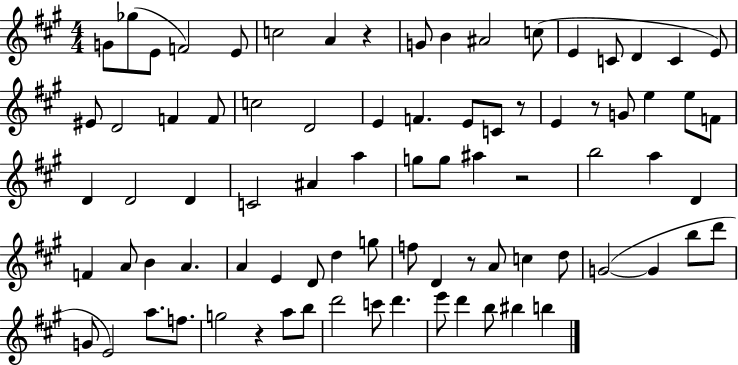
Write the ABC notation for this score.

X:1
T:
M:4/4
L:1/8
K:A
=G (_g E =F4) E | =c4 A2 z2 | =G B2 ^A4 (=c | E2 =C D2 =C2 E) |
^E D4 =F2 =F | =c4 D4 | E2 =F3 E =C z | E2 z =G e2 e =F |
D2 D4 D2 | =C4 ^A2 =a2 | =g =g ^a2 z4 | b4 a2 D2 |
=F2 A B2 A3 | A2 E2 D d2 =g | =f D2 z A =c2 d | (=G4- =G2 b d' |
=G E4) a3/2 =f3/2 | =g4 z2 a b | d'4 =c' d'3 | e' d'2 b ^b2 =b2 |]